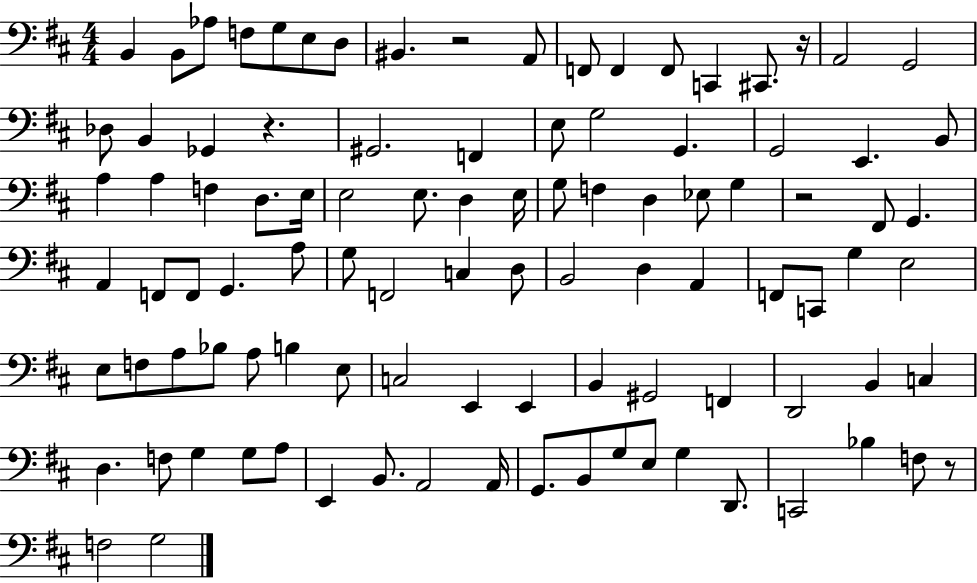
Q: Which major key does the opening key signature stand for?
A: D major